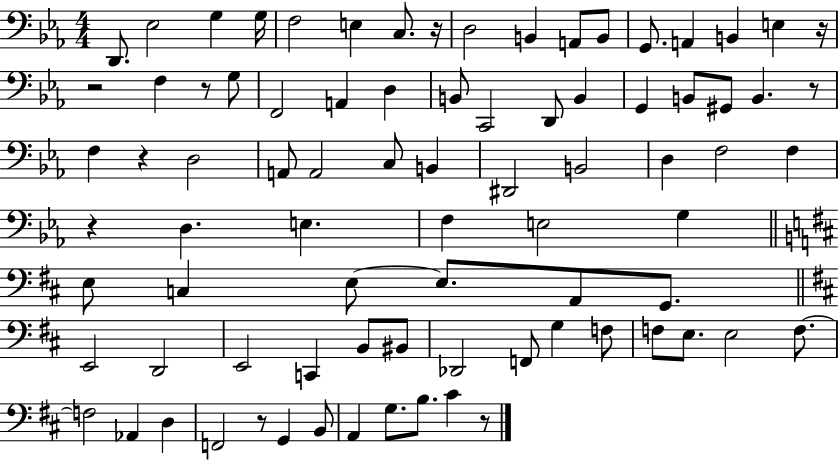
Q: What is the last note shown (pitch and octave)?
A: C#4